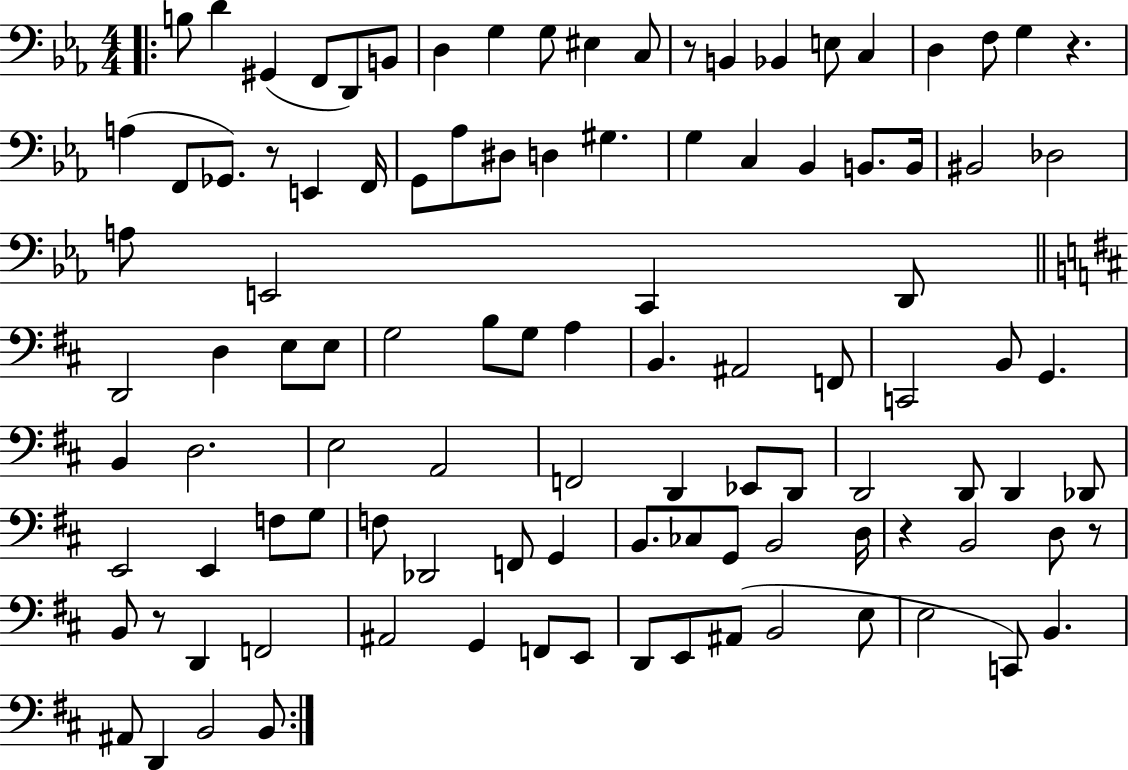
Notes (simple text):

B3/e D4/q G#2/q F2/e D2/e B2/e D3/q G3/q G3/e E#3/q C3/e R/e B2/q Bb2/q E3/e C3/q D3/q F3/e G3/q R/q. A3/q F2/e Gb2/e. R/e E2/q F2/s G2/e Ab3/e D#3/e D3/q G#3/q. G3/q C3/q Bb2/q B2/e. B2/s B#2/h Db3/h A3/e E2/h C2/q D2/e D2/h D3/q E3/e E3/e G3/h B3/e G3/e A3/q B2/q. A#2/h F2/e C2/h B2/e G2/q. B2/q D3/h. E3/h A2/h F2/h D2/q Eb2/e D2/e D2/h D2/e D2/q Db2/e E2/h E2/q F3/e G3/e F3/e Db2/h F2/e G2/q B2/e. Cb3/e G2/e B2/h D3/s R/q B2/h D3/e R/e B2/e R/e D2/q F2/h A#2/h G2/q F2/e E2/e D2/e E2/e A#2/e B2/h E3/e E3/h C2/e B2/q. A#2/e D2/q B2/h B2/e